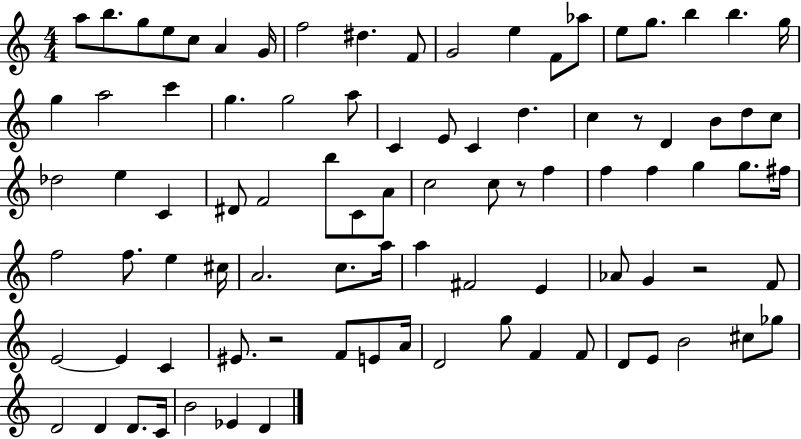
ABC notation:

X:1
T:
M:4/4
L:1/8
K:C
a b3/2 g e c A2 G/2 | f4 ^d3 F | G4 e2 F _a | e g3/2 b2 b3 g/2 |
g2 a4 c'2 | g3 g4 a | C2 E C2 d3 | c2 z D2 B d c |
_d4 e2 C2 | ^D F4 b C A | c4 c z f2 | f2 f2 g2 g3/2 ^f/2 |
f4 f3/2 e2 ^c/2 | A6 c3/2 a/2 | a2 ^F4 E2 | _A G2 z4 F |
E4- E2 C2 | ^E3/2 z4 F =E A/2 | D4 g F2 F | D E B4 ^c _g |
D4 D2 D3/2 C/2 | B4 _E2 D2 |]